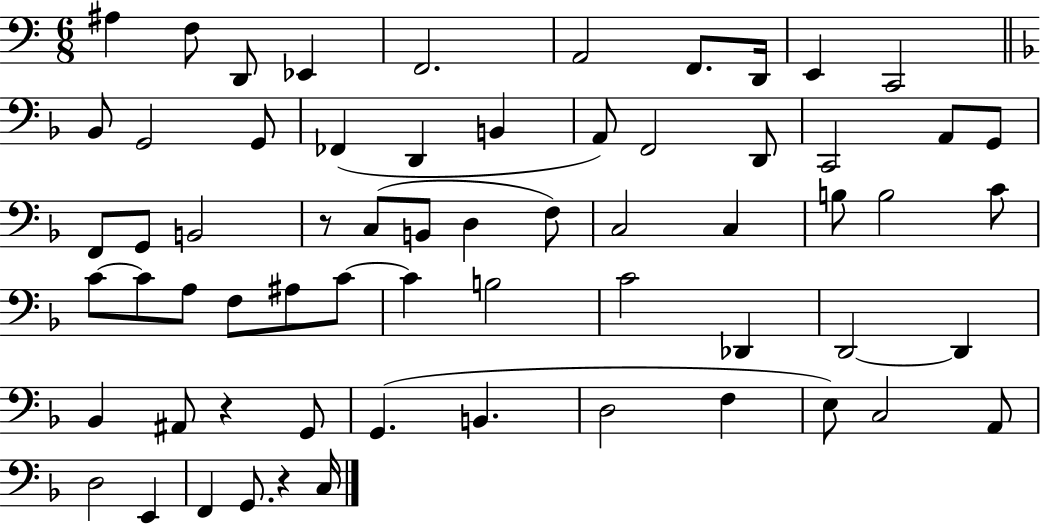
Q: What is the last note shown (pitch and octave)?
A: C3